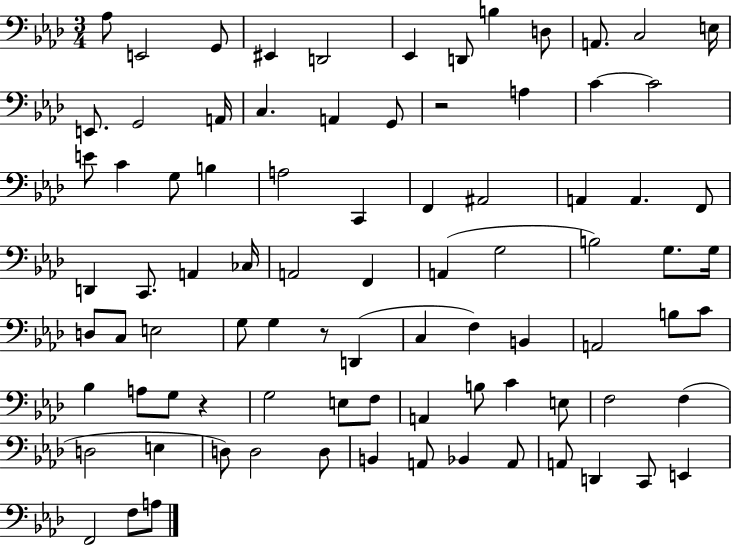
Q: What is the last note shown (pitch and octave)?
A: A3